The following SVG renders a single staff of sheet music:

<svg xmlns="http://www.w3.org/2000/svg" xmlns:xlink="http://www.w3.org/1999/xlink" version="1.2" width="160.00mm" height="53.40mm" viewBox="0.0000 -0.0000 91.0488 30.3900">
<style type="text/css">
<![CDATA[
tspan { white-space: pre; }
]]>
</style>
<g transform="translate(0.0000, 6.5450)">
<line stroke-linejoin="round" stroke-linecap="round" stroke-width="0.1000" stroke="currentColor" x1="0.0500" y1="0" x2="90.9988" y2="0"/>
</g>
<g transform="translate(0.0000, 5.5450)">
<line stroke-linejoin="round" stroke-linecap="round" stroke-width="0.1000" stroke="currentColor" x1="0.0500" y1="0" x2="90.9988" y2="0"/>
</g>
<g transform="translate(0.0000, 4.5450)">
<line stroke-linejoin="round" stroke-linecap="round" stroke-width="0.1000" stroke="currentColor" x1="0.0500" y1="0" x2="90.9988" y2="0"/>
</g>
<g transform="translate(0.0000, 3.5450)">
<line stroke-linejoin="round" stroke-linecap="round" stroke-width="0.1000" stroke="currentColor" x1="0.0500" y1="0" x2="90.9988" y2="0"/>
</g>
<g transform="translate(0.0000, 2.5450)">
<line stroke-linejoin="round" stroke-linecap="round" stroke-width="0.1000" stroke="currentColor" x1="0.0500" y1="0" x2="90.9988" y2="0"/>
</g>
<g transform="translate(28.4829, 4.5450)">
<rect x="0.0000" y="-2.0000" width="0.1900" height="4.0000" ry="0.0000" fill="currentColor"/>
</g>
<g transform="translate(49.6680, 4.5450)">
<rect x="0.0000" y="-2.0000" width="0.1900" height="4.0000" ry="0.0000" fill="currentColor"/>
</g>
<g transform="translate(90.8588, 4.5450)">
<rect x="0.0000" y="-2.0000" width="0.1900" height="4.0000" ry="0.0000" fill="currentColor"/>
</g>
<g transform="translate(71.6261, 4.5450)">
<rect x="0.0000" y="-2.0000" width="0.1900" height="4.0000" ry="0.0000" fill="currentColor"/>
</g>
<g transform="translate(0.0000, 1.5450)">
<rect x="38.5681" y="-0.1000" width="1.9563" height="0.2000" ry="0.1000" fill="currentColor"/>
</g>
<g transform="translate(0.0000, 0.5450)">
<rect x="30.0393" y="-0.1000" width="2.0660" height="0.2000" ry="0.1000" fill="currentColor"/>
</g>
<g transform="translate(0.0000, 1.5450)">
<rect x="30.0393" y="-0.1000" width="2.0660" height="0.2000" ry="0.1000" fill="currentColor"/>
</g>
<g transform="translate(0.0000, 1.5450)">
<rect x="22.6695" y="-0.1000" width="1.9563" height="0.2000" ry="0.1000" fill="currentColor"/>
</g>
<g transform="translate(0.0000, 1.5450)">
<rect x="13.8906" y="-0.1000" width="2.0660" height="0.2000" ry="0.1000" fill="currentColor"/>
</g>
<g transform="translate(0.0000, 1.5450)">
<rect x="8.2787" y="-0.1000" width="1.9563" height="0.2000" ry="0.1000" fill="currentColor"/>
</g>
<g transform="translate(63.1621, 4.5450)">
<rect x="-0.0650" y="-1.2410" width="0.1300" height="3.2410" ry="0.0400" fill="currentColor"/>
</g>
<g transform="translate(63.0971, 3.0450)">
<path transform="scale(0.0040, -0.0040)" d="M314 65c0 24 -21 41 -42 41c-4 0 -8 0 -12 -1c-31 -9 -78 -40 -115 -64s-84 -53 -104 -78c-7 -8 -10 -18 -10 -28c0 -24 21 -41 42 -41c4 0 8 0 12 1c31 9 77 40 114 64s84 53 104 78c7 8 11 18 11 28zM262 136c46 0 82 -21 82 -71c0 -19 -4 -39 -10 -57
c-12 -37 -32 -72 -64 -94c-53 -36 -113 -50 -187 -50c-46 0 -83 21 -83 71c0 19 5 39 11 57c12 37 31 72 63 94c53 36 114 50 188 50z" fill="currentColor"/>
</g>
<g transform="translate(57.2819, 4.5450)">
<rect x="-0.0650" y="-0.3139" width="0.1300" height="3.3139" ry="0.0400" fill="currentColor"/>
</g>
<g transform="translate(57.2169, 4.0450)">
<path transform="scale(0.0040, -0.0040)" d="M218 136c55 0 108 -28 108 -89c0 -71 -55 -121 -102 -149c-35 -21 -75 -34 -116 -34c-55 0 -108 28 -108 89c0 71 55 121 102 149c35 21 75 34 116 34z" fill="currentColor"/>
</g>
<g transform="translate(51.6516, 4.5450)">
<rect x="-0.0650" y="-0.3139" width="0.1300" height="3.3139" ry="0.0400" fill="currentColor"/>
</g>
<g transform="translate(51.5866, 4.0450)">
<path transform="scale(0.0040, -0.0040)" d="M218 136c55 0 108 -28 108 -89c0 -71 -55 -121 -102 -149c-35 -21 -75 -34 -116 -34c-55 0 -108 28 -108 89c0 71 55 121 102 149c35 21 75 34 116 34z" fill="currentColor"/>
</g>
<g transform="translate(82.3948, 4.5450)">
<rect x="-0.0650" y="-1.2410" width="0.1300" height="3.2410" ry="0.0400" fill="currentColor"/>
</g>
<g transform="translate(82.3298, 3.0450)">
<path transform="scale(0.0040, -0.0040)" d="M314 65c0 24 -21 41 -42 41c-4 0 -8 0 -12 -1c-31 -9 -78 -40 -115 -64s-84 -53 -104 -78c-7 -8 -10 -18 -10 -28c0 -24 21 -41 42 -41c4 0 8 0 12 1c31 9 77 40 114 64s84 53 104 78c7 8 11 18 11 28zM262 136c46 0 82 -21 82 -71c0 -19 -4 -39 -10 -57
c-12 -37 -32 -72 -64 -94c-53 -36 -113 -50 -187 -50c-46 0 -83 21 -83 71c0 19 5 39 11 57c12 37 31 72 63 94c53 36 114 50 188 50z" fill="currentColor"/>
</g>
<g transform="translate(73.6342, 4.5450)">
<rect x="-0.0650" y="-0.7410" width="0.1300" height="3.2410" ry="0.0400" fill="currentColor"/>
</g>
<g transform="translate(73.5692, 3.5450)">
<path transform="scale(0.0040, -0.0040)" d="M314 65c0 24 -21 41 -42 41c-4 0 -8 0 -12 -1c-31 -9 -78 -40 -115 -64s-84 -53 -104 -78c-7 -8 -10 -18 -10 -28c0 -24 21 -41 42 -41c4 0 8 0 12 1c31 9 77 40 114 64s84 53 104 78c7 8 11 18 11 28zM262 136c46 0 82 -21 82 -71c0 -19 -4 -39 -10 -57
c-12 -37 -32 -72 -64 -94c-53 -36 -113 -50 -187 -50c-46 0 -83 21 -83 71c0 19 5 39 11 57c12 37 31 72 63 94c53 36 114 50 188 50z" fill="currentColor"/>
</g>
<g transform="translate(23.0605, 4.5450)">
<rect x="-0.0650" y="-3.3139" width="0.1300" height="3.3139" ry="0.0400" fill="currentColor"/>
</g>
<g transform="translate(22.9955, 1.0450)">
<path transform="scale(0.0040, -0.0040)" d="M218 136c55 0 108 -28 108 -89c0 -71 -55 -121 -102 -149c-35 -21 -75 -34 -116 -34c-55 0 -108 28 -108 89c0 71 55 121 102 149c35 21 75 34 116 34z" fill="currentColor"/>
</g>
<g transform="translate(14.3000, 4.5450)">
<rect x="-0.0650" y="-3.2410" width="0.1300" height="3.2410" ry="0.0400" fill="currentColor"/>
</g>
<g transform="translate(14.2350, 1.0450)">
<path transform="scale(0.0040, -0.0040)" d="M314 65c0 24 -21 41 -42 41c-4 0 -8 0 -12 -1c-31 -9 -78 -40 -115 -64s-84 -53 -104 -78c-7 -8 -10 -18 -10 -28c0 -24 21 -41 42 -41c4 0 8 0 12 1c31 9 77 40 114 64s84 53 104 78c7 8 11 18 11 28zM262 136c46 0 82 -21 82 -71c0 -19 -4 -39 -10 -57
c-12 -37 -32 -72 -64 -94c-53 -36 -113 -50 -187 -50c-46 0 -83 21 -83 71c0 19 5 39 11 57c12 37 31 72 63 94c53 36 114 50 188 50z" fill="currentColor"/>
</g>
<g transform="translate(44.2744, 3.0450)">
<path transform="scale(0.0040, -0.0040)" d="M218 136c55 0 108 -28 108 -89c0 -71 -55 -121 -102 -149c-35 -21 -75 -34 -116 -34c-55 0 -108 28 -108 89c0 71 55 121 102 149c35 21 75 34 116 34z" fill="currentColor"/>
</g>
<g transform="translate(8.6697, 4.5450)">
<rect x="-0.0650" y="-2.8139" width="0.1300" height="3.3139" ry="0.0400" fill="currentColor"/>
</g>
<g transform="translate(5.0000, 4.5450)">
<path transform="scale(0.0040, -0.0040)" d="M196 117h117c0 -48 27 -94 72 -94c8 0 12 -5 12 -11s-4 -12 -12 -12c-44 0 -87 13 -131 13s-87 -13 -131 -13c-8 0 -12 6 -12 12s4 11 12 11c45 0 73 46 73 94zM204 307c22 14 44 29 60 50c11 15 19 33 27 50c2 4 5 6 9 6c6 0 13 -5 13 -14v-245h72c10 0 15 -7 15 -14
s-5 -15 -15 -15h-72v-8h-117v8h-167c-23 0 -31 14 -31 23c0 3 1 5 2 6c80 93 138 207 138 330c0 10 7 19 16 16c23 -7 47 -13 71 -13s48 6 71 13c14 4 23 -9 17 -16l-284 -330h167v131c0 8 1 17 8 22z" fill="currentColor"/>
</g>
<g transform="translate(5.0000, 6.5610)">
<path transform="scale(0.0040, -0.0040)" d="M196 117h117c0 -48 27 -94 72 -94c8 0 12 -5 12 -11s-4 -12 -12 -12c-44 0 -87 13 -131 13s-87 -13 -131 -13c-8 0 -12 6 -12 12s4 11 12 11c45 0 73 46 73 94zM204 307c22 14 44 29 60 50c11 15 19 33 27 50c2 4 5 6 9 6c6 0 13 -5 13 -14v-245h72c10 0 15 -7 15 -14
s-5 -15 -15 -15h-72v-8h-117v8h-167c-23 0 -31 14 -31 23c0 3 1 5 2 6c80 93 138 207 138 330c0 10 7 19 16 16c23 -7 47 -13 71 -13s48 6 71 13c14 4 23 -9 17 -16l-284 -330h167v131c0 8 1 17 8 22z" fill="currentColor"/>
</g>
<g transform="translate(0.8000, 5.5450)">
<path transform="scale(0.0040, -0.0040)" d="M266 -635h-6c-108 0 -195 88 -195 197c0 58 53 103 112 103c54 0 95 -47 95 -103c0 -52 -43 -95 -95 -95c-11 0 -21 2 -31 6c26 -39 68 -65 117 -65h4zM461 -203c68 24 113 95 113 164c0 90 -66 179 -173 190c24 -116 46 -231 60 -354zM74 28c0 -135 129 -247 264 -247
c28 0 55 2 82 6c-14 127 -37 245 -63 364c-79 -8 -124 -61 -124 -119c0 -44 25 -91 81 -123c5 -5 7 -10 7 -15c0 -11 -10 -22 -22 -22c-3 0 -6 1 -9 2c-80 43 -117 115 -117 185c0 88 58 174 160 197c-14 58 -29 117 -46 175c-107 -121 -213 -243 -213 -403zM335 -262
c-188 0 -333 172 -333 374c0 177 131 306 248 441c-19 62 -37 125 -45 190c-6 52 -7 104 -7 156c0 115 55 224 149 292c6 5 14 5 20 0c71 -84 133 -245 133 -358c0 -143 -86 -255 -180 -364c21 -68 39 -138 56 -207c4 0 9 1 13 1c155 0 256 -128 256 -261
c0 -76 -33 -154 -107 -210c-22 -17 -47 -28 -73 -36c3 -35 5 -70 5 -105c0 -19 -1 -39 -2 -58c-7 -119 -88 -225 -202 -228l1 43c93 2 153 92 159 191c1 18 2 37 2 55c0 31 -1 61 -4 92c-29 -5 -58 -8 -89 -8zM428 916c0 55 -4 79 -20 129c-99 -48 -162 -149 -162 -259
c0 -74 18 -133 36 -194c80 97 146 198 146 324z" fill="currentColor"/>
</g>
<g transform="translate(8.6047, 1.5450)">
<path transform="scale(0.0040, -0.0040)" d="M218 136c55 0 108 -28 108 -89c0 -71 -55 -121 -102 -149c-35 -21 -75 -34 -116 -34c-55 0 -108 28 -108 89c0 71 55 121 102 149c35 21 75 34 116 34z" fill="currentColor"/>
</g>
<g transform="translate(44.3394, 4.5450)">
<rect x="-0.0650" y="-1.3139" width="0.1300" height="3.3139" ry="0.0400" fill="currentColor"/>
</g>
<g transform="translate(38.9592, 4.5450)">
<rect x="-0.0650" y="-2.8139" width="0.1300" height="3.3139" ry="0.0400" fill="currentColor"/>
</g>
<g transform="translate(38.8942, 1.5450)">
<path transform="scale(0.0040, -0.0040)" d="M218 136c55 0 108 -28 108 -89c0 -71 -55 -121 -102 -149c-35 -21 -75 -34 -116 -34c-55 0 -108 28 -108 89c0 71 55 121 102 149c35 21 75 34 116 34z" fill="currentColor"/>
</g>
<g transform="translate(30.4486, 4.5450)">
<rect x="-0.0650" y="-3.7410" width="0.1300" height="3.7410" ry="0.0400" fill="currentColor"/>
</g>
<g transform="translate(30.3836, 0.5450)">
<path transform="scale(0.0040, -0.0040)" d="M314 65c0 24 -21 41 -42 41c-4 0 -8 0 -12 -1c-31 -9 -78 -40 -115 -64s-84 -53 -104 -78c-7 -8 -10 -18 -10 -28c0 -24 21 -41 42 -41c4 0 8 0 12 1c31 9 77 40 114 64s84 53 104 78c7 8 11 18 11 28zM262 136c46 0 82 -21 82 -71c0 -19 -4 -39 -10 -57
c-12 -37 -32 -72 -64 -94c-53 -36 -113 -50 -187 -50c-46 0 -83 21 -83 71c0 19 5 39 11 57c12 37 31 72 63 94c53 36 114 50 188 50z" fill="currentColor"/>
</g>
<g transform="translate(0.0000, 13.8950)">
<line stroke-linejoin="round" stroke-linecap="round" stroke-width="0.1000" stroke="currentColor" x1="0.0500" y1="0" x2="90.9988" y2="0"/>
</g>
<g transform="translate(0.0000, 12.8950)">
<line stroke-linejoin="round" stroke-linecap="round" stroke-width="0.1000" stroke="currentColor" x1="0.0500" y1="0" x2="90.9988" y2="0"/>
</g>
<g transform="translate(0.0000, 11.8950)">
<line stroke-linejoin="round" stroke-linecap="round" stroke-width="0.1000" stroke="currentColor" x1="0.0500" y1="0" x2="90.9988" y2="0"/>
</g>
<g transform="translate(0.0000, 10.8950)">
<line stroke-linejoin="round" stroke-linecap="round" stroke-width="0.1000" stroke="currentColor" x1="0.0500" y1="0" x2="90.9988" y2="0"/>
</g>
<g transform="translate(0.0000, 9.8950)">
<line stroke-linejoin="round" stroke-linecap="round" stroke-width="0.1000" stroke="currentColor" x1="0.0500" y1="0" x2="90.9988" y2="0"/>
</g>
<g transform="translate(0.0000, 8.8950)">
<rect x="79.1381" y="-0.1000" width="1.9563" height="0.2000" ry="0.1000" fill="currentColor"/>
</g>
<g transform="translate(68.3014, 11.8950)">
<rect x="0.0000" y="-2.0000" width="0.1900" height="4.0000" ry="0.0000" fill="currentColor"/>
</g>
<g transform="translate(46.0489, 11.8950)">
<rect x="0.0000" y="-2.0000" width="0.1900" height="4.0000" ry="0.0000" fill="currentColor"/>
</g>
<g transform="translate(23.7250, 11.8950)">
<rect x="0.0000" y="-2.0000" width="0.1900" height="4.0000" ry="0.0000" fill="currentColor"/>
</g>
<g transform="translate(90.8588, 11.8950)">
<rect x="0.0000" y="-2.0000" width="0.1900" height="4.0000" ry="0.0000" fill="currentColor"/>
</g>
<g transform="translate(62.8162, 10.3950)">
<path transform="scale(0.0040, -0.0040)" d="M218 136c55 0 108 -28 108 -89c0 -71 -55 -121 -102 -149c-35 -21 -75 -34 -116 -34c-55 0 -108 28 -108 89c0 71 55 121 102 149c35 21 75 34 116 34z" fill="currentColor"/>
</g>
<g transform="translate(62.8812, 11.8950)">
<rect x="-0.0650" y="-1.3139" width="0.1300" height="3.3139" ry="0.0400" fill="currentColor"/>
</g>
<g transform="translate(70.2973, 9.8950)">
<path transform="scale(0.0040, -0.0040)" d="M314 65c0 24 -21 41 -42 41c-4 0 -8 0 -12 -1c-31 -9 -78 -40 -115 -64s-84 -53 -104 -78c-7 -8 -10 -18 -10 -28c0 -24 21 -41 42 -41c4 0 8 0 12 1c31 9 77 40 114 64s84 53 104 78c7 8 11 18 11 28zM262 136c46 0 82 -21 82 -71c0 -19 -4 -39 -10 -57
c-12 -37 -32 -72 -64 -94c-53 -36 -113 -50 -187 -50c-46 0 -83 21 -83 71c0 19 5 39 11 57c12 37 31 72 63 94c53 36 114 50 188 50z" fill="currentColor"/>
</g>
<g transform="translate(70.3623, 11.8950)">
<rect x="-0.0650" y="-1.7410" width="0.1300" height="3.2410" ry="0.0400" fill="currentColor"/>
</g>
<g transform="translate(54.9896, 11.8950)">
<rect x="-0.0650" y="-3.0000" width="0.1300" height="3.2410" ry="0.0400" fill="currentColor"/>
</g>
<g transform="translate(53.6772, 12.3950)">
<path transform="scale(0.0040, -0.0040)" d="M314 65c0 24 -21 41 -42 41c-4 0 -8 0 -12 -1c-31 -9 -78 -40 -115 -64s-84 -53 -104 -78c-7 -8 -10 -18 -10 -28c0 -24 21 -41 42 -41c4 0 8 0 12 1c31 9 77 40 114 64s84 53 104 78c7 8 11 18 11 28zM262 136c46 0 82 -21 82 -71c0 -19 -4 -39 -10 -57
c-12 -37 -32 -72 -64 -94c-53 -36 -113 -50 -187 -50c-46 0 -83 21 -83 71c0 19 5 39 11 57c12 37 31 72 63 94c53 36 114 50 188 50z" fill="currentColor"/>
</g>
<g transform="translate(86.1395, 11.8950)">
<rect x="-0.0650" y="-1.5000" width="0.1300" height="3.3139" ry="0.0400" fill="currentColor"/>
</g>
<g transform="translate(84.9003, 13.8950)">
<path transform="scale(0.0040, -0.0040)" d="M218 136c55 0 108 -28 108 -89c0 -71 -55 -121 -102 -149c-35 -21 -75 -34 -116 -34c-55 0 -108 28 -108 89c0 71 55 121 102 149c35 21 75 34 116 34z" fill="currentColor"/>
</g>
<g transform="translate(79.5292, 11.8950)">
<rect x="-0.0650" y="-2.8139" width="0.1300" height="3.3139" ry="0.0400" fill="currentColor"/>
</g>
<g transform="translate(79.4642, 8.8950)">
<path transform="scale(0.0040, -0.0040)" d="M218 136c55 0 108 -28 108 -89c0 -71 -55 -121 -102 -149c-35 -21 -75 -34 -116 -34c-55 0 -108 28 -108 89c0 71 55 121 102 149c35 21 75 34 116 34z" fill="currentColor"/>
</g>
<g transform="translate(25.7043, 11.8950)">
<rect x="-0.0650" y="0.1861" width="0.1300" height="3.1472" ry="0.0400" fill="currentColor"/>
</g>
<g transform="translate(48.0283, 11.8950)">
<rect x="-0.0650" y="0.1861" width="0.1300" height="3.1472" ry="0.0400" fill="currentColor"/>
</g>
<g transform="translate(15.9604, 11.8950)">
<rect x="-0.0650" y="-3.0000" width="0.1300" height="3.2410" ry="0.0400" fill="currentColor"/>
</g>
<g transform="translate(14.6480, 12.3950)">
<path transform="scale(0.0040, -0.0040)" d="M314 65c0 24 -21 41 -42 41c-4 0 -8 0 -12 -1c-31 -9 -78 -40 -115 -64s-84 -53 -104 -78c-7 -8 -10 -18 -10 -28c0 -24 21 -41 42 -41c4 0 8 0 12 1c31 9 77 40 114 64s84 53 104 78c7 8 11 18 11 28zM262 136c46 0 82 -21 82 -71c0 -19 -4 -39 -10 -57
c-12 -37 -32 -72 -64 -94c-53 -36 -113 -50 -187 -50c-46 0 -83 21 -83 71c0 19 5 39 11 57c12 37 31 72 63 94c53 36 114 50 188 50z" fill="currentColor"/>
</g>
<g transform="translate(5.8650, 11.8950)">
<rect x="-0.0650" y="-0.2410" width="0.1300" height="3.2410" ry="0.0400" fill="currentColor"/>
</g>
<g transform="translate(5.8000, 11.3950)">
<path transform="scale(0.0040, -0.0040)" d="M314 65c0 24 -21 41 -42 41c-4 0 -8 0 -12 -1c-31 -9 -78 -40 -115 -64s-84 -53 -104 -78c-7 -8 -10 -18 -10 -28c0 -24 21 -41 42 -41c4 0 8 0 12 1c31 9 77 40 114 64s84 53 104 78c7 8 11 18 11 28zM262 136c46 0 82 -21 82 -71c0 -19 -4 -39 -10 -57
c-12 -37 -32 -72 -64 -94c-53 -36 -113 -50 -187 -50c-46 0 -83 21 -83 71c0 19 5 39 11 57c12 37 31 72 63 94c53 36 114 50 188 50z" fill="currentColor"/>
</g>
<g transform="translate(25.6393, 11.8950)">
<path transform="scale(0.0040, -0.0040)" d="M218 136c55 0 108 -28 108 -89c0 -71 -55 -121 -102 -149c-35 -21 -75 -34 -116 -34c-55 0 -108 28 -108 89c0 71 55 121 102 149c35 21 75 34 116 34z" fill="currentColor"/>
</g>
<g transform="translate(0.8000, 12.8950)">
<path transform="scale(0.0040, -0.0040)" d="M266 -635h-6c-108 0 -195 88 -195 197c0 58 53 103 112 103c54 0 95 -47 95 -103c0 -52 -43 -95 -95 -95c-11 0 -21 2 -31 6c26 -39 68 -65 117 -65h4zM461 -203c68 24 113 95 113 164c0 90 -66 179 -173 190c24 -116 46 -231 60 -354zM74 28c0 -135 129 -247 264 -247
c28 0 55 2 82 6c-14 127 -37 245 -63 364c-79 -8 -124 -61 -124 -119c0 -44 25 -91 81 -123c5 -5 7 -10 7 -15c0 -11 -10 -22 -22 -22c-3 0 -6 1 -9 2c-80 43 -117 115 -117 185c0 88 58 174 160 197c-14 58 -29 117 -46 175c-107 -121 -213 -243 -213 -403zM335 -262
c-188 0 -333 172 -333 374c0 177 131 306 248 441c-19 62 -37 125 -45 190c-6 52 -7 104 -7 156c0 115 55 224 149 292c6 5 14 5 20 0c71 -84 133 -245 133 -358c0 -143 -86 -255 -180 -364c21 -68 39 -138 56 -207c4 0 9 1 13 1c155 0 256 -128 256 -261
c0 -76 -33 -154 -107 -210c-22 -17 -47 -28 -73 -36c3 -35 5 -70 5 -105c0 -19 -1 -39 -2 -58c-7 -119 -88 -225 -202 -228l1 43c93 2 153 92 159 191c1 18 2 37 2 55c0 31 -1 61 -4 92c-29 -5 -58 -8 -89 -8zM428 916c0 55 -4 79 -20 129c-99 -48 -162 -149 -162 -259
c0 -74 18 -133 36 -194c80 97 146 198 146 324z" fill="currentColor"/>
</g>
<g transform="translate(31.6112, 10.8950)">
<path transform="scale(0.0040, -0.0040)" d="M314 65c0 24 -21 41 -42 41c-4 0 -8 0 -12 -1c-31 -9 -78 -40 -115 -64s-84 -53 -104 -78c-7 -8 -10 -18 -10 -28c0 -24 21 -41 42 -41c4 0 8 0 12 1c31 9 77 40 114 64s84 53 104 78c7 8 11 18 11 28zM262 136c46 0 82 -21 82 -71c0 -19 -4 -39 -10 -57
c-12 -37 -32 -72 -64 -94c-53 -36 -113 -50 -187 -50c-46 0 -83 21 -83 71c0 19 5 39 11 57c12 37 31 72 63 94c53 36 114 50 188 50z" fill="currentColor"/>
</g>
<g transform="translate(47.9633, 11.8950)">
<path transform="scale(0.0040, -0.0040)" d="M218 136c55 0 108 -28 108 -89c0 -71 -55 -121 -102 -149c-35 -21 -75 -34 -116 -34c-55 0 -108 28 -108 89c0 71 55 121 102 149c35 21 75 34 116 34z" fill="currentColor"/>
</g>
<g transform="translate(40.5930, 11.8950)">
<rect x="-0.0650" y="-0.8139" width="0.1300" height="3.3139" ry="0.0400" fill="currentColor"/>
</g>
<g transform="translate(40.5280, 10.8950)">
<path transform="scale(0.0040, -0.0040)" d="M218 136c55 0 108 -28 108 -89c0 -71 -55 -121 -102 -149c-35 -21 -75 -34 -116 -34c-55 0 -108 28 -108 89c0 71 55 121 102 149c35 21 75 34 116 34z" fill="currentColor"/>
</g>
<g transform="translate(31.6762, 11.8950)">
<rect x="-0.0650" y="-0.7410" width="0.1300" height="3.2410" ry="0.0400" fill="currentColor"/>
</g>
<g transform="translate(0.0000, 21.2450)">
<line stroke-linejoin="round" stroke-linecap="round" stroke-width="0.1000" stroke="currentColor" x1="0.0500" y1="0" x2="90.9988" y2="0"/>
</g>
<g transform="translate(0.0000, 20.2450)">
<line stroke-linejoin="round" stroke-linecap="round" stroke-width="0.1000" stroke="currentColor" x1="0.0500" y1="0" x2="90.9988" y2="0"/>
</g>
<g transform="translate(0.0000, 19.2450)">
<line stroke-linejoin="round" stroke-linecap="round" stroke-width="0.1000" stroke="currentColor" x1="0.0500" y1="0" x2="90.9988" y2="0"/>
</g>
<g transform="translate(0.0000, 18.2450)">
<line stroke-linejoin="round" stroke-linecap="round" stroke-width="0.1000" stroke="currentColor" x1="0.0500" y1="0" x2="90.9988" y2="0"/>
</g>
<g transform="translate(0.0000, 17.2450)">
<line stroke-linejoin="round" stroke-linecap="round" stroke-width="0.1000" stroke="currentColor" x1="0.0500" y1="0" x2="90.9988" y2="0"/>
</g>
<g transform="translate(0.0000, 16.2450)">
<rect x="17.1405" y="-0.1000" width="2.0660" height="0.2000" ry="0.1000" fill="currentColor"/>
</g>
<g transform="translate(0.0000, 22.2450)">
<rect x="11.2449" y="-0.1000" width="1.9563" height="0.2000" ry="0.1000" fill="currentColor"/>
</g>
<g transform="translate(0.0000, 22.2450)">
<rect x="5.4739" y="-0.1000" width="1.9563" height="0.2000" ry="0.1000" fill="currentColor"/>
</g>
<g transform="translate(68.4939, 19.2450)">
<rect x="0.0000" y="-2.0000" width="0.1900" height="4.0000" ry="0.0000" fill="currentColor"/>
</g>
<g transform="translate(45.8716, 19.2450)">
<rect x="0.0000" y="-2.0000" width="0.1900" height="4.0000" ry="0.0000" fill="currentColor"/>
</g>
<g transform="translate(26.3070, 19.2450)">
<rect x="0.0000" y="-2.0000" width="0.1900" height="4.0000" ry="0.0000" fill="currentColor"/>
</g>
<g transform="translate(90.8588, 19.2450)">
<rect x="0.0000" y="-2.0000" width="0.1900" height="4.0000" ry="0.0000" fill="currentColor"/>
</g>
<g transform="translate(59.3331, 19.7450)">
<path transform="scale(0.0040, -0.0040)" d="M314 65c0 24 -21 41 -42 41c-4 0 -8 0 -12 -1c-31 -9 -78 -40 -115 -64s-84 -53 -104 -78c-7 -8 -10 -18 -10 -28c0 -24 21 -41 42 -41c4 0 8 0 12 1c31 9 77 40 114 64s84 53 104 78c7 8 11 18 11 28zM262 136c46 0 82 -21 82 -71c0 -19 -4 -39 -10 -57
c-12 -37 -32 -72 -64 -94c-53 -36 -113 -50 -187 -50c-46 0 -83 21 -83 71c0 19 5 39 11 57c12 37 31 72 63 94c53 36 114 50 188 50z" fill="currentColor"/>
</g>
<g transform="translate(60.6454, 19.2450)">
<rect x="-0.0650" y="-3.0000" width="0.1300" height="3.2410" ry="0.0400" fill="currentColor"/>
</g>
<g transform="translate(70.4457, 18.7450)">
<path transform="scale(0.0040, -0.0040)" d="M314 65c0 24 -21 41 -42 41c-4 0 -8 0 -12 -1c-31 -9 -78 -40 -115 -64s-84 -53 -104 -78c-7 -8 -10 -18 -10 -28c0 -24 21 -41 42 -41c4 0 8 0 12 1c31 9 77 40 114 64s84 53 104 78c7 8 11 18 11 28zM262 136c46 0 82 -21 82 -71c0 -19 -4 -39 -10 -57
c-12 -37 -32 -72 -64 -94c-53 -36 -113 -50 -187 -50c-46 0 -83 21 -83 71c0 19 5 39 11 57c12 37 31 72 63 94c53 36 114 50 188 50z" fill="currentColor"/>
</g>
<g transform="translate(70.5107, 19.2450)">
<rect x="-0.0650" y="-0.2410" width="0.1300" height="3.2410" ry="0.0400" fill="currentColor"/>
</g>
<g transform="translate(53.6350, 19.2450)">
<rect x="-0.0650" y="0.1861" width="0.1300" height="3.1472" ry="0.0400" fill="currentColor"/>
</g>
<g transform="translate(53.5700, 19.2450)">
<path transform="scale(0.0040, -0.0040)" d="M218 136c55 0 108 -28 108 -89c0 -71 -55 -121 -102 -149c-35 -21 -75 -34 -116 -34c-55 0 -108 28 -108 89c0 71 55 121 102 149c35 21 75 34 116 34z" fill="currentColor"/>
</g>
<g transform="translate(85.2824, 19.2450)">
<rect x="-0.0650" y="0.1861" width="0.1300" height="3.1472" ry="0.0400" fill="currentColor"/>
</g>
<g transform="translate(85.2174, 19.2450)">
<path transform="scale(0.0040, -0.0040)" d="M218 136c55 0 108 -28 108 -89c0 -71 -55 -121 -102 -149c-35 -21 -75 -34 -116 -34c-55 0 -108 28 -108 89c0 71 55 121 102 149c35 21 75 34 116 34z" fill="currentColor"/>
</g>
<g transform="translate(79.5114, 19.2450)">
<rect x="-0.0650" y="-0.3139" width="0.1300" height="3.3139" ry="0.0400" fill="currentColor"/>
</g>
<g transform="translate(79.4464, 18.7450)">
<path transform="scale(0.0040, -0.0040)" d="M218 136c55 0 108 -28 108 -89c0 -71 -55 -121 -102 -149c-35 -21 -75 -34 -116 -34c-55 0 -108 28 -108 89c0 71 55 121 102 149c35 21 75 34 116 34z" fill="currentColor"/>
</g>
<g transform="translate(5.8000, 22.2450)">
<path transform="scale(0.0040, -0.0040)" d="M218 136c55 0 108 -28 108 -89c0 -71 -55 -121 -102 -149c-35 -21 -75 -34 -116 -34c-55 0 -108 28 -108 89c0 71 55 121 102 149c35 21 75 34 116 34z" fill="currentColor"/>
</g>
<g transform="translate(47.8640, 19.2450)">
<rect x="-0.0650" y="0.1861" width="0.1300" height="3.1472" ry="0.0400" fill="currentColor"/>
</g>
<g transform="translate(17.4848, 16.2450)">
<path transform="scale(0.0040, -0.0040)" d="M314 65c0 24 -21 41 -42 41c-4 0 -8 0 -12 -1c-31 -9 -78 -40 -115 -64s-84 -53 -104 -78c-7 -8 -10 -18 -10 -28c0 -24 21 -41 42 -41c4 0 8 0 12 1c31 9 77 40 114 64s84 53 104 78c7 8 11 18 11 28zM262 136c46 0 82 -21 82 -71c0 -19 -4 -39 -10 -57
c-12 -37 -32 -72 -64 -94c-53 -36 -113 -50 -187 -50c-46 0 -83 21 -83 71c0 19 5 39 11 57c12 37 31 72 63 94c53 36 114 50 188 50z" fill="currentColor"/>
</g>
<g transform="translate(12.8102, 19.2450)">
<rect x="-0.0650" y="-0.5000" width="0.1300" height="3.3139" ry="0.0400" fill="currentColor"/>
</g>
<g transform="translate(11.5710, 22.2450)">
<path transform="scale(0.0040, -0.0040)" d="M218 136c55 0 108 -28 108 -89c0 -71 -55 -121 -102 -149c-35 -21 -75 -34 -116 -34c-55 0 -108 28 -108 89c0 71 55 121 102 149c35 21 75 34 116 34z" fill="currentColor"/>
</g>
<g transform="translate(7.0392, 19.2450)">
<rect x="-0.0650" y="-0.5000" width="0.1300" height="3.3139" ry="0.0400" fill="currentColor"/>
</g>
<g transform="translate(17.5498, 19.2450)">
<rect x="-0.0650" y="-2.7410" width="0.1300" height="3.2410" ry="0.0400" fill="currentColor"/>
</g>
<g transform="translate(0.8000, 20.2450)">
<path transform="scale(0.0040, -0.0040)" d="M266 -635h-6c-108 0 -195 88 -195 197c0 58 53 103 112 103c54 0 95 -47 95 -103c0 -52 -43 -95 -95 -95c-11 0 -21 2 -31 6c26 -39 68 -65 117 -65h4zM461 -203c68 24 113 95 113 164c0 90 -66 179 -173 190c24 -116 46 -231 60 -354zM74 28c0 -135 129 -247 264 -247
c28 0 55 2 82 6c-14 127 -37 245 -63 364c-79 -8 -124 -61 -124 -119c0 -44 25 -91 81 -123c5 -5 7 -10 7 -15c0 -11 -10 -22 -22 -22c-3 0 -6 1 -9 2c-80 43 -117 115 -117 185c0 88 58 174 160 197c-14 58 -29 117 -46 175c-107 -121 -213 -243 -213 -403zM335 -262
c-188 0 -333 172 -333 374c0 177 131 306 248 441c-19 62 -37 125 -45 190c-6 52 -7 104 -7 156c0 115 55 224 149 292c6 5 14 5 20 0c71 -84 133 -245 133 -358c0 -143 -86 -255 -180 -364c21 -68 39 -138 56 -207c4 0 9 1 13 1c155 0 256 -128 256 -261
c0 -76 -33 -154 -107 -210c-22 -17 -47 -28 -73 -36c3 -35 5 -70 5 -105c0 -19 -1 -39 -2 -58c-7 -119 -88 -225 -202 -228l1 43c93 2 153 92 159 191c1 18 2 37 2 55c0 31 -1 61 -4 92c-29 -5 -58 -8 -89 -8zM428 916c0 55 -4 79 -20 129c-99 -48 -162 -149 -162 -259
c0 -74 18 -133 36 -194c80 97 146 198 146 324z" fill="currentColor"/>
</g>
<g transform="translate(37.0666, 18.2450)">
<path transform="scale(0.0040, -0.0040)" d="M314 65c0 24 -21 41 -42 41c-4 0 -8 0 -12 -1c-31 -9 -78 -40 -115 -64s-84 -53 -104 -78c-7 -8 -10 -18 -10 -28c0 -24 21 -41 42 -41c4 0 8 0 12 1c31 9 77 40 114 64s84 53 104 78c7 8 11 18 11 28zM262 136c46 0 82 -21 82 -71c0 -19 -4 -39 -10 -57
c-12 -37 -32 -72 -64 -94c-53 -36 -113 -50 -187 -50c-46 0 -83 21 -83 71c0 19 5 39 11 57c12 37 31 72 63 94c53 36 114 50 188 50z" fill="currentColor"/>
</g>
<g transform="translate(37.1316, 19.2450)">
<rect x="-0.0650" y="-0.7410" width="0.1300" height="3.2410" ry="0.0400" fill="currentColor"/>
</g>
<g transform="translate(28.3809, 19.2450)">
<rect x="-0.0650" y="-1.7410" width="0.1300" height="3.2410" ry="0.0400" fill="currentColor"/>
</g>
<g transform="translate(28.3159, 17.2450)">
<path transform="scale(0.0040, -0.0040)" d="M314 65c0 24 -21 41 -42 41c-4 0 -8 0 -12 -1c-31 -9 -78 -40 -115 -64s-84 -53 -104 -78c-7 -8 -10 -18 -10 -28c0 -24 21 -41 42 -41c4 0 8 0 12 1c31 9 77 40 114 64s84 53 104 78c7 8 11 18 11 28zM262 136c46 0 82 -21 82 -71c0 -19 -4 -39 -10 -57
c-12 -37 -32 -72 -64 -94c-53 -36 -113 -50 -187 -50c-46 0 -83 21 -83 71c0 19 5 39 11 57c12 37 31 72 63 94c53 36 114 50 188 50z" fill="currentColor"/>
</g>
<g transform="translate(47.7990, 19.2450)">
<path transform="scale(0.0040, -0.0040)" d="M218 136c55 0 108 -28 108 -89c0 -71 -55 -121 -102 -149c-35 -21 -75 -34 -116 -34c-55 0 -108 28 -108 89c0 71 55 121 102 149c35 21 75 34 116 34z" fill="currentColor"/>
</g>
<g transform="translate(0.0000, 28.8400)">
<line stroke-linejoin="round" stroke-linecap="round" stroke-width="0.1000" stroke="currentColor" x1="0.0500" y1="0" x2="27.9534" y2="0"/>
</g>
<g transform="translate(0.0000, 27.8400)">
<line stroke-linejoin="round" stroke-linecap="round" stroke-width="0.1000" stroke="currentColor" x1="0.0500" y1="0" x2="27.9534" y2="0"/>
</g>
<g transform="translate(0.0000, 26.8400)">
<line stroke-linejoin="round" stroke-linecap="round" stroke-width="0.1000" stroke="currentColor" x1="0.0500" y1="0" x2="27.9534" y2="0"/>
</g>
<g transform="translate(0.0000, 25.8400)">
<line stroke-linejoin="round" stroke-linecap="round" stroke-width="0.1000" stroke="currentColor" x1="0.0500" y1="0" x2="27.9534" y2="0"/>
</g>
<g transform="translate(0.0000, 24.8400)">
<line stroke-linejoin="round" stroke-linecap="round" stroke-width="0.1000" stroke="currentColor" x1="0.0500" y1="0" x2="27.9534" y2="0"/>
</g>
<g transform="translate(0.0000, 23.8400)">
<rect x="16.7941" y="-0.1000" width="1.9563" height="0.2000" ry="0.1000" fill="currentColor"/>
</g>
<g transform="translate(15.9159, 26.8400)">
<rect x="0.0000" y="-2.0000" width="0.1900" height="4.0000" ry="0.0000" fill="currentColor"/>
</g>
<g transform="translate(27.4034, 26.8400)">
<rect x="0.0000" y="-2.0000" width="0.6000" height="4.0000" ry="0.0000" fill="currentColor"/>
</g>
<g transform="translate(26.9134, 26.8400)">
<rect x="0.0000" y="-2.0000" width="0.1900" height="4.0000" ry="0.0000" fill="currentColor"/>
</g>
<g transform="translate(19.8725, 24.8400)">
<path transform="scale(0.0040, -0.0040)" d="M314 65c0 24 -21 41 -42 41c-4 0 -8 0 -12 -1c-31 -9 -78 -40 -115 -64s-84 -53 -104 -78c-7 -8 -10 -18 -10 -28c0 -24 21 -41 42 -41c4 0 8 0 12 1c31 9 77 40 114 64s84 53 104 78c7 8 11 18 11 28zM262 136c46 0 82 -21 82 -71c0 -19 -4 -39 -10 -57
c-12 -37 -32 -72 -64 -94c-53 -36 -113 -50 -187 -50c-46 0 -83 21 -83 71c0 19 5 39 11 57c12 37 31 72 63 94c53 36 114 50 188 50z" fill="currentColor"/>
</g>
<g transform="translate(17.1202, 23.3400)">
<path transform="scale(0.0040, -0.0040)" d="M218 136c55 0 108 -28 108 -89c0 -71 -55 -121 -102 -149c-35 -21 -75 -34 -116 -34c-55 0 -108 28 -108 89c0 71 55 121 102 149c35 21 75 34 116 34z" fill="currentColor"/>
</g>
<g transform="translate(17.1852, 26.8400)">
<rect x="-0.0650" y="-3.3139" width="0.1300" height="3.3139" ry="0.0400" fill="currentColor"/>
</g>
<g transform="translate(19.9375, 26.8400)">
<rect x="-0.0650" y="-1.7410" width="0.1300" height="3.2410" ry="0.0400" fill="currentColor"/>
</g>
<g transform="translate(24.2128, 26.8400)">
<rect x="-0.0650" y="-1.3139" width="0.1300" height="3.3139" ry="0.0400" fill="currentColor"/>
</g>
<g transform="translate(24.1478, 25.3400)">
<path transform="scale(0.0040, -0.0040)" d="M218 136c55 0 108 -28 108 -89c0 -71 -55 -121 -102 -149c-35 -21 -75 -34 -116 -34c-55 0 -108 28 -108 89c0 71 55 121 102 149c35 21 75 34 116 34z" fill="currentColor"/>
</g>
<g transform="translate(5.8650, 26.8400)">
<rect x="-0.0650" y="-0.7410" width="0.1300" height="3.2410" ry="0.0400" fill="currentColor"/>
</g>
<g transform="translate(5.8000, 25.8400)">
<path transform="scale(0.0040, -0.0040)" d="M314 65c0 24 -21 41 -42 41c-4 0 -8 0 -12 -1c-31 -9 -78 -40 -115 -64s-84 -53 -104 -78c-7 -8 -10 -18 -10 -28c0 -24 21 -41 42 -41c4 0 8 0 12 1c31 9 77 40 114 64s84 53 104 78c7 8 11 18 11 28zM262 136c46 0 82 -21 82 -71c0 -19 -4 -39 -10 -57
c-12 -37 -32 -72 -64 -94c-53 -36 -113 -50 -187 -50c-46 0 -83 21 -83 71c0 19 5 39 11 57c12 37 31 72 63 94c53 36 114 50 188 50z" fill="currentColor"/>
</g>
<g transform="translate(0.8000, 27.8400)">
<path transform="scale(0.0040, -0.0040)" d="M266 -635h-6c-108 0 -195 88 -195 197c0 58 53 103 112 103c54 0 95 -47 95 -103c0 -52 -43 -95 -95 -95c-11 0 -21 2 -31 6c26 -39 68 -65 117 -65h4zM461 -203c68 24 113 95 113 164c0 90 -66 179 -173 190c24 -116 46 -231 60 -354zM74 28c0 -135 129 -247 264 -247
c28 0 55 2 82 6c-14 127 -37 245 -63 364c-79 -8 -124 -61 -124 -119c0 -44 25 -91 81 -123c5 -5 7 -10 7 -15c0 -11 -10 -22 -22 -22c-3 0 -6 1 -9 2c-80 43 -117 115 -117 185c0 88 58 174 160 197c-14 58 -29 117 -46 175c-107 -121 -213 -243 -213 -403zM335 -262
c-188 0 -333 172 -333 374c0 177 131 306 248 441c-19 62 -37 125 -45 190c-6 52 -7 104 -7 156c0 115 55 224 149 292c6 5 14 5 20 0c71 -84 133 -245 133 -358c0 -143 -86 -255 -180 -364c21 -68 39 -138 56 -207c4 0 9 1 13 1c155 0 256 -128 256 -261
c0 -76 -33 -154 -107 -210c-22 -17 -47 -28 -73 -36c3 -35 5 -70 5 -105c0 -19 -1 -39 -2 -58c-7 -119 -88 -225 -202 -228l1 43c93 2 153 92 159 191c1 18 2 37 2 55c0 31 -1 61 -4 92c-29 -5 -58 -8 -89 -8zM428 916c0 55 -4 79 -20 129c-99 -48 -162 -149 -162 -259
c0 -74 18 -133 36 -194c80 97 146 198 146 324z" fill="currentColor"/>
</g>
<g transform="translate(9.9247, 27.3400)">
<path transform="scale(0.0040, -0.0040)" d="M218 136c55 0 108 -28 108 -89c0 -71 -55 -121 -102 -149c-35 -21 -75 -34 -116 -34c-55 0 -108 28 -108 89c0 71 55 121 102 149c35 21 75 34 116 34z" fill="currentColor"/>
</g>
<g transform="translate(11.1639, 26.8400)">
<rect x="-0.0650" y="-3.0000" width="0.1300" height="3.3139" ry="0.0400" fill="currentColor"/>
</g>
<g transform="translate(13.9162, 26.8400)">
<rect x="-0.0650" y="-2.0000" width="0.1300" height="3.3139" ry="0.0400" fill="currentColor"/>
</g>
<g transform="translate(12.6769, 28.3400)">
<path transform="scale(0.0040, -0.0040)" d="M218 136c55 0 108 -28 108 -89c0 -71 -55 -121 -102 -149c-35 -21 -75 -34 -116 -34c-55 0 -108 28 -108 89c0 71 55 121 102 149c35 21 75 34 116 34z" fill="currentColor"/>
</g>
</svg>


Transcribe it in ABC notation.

X:1
T:
M:4/4
L:1/8
K:C
a2 b4 b2 | c'4 a2 e2 | c2 c2 e4 | d4 e4 |
c4 A4 | B2 d4 d2 | B2 A4 e2 | f4 a2 E2 |
C2 C2 a4 | f4 d4 | B2 B2 A4 | c4 c2 B2 |
d4 A2 F2 | b2 f4 e2 |]